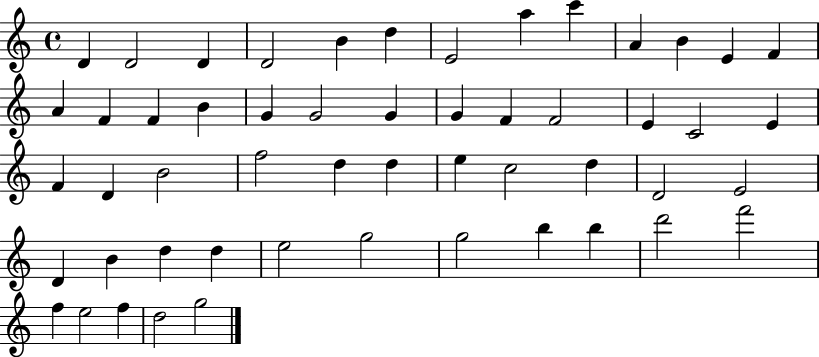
D4/q D4/h D4/q D4/h B4/q D5/q E4/h A5/q C6/q A4/q B4/q E4/q F4/q A4/q F4/q F4/q B4/q G4/q G4/h G4/q G4/q F4/q F4/h E4/q C4/h E4/q F4/q D4/q B4/h F5/h D5/q D5/q E5/q C5/h D5/q D4/h E4/h D4/q B4/q D5/q D5/q E5/h G5/h G5/h B5/q B5/q D6/h F6/h F5/q E5/h F5/q D5/h G5/h